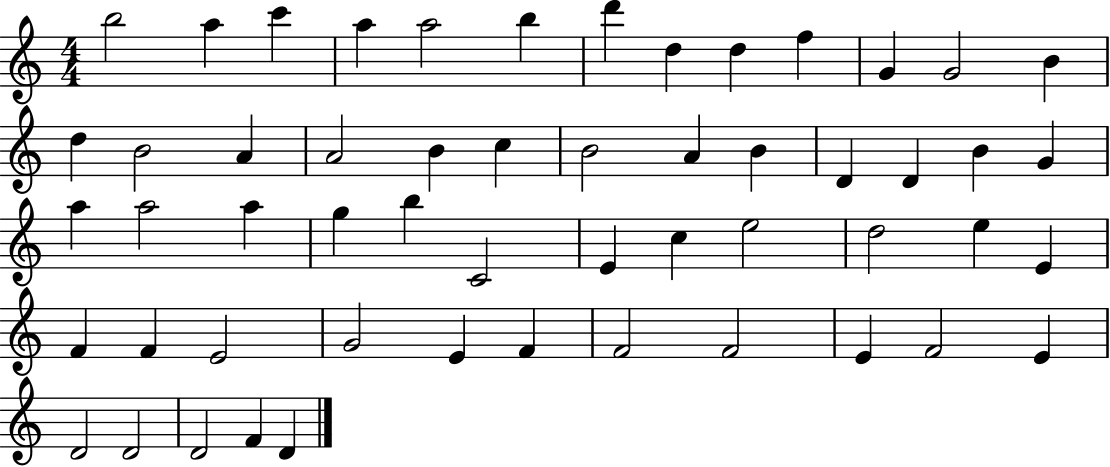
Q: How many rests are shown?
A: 0